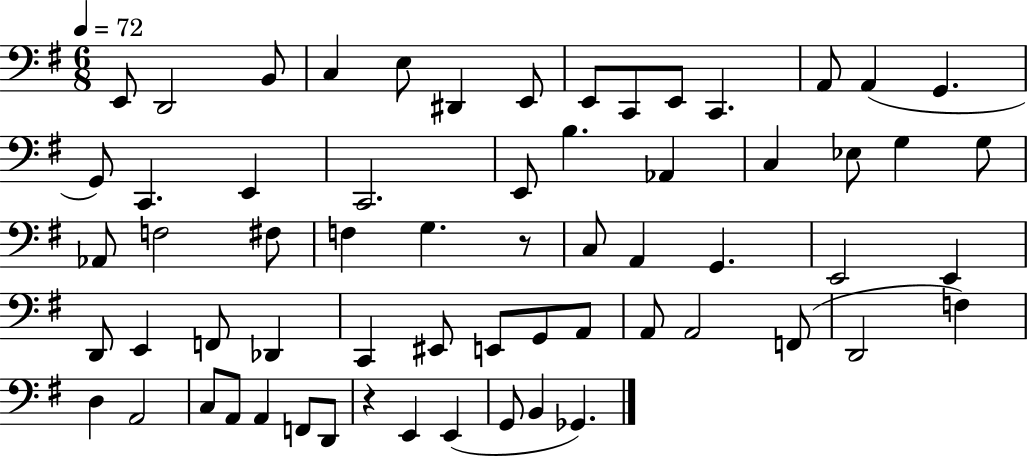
{
  \clef bass
  \numericTimeSignature
  \time 6/8
  \key g \major
  \tempo 4 = 72
  e,8 d,2 b,8 | c4 e8 dis,4 e,8 | e,8 c,8 e,8 c,4. | a,8 a,4( g,4. | \break g,8) c,4. e,4 | c,2. | e,8 b4. aes,4 | c4 ees8 g4 g8 | \break aes,8 f2 fis8 | f4 g4. r8 | c8 a,4 g,4. | e,2 e,4 | \break d,8 e,4 f,8 des,4 | c,4 eis,8 e,8 g,8 a,8 | a,8 a,2 f,8( | d,2 f4) | \break d4 a,2 | c8 a,8 a,4 f,8 d,8 | r4 e,4 e,4( | g,8 b,4 ges,4.) | \break \bar "|."
}